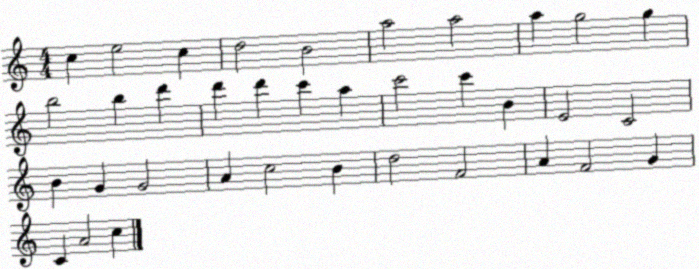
X:1
T:
M:4/4
L:1/8
K:C
c2 e4 c2 | d4 B4 | a4 a4 | a2 g4 g2 |
b4 b2 d'2 | d'2 d'2 c'2 a2 | c'4 c'2 B2 | E4 C4 |
B2 G2 G4 | A2 c4 B2 | d4 F4 | A2 F4 G2 |
C2 A4 c2 |]